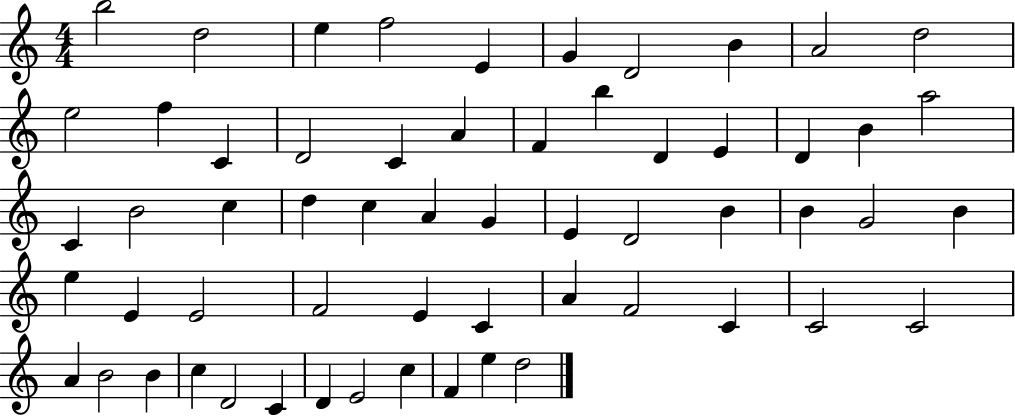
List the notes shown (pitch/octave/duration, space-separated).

B5/h D5/h E5/q F5/h E4/q G4/q D4/h B4/q A4/h D5/h E5/h F5/q C4/q D4/h C4/q A4/q F4/q B5/q D4/q E4/q D4/q B4/q A5/h C4/q B4/h C5/q D5/q C5/q A4/q G4/q E4/q D4/h B4/q B4/q G4/h B4/q E5/q E4/q E4/h F4/h E4/q C4/q A4/q F4/h C4/q C4/h C4/h A4/q B4/h B4/q C5/q D4/h C4/q D4/q E4/h C5/q F4/q E5/q D5/h